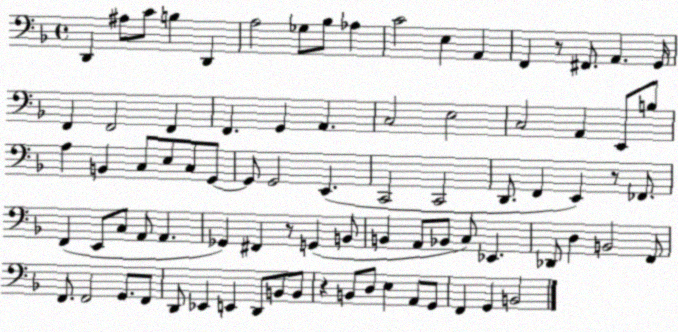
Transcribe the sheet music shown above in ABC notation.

X:1
T:
M:C
L:1/8
K:F clef=bass
D,,2 ^A, C =B,2 D,,2 | A,4 _G, B, _A,2 | C4 E,2 A,,2 | F,,2 z ^F,,3/2 A,,3 G,,/2 |
F,,2 F,,4 F,,2 | F,,3 G,,2 A,,3 | C,4 E,4 | C,4 A,,2 E,, =B, |
A,2 =B,,2 C, E, C, G,,- | G,, G,,4 (E,,3 | C,,4 C,,4 | D,,3/2 F,,2 E,,2) z _F,,3/2 |
(F,,2 E,, C, A,, A,,3 | _G,,2) ^F,,2 z (=G,,2 =B,, | =B,,2 A,, _B,, C,) _E,,3 | _D,, =D,2 =B,,4 F,, |
F,,3/2 F,,4 G,,3/2 F,, | D,, _E,,2 =E,,2 D,, =B,, =B,, | z2 =B,, D, E,2 A,, G,, | F,,2 G,,2 =B,,4 |]